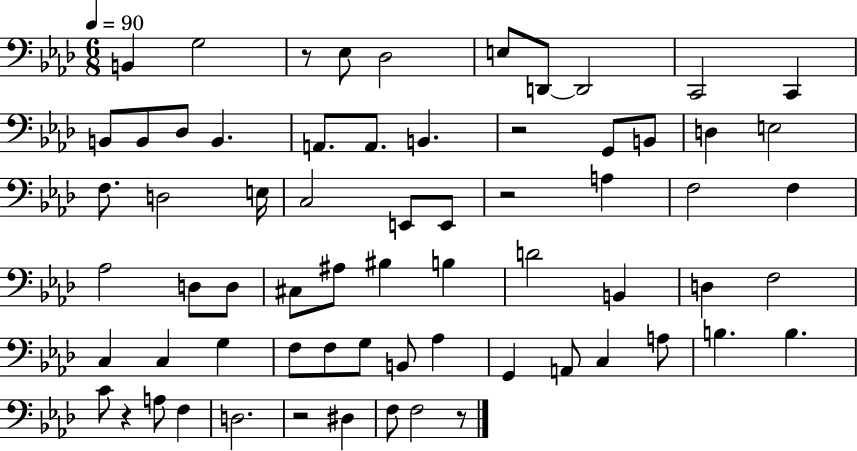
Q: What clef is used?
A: bass